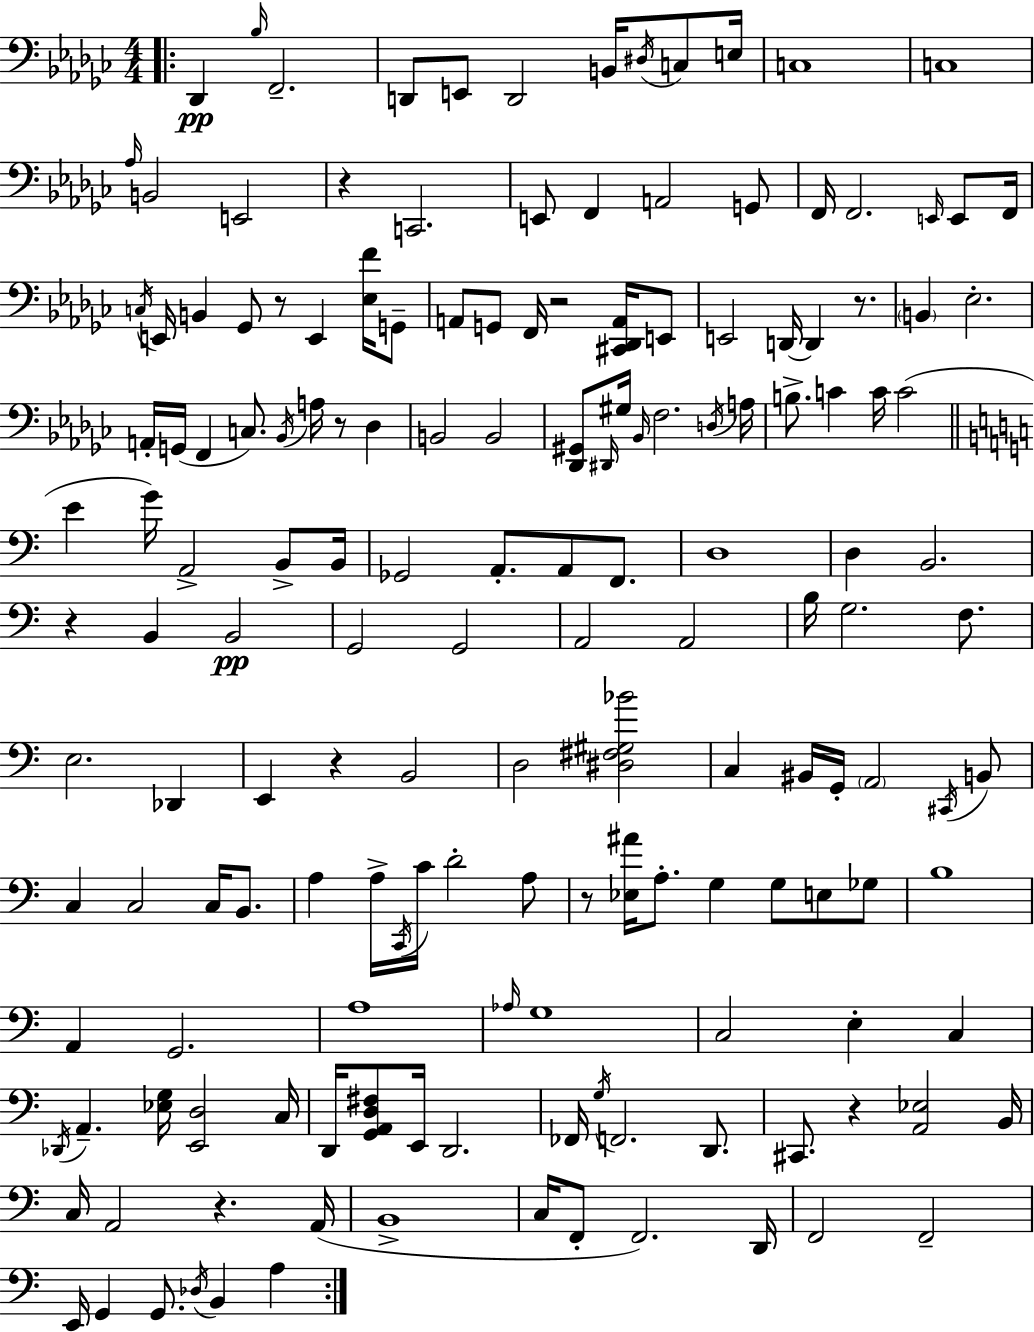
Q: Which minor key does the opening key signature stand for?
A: Eb minor